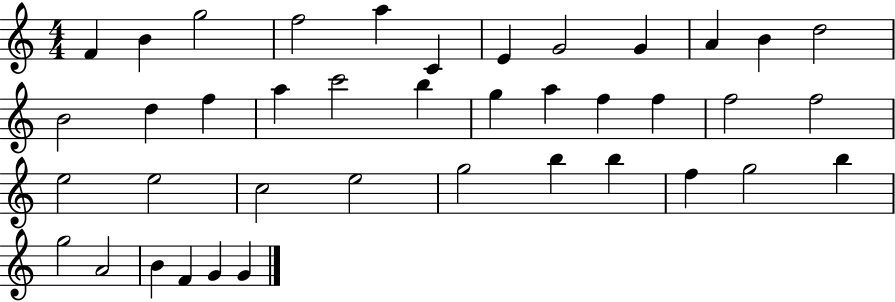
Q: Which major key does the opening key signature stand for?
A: C major